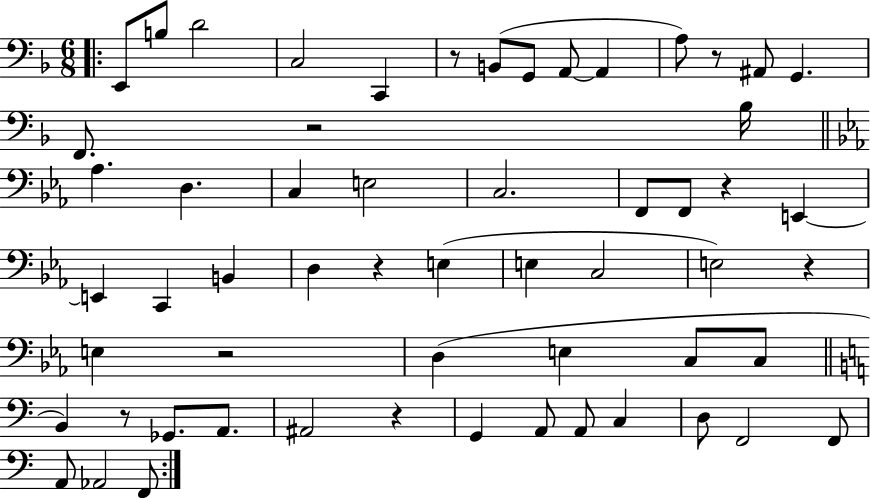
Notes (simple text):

E2/e B3/e D4/h C3/h C2/q R/e B2/e G2/e A2/e A2/q A3/e R/e A#2/e G2/q. F2/e. R/h Bb3/s Ab3/q. D3/q. C3/q E3/h C3/h. F2/e F2/e R/q E2/q E2/q C2/q B2/q D3/q R/q E3/q E3/q C3/h E3/h R/q E3/q R/h D3/q E3/q C3/e C3/e B2/q R/e Gb2/e. A2/e. A#2/h R/q G2/q A2/e A2/e C3/q D3/e F2/h F2/e A2/e Ab2/h F2/e